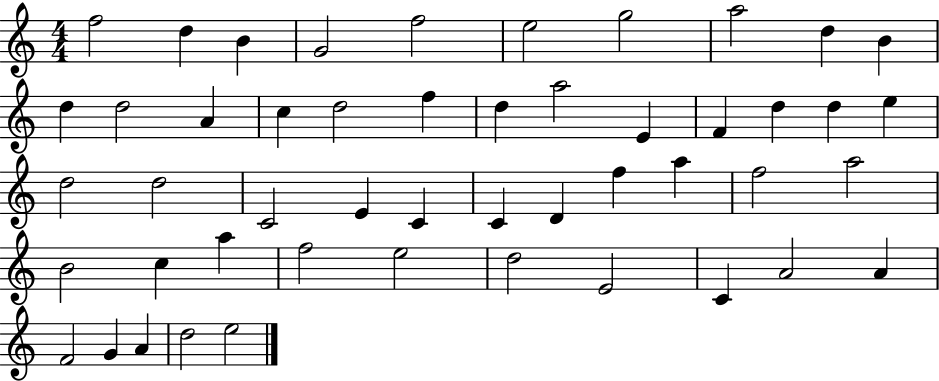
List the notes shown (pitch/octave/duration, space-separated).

F5/h D5/q B4/q G4/h F5/h E5/h G5/h A5/h D5/q B4/q D5/q D5/h A4/q C5/q D5/h F5/q D5/q A5/h E4/q F4/q D5/q D5/q E5/q D5/h D5/h C4/h E4/q C4/q C4/q D4/q F5/q A5/q F5/h A5/h B4/h C5/q A5/q F5/h E5/h D5/h E4/h C4/q A4/h A4/q F4/h G4/q A4/q D5/h E5/h